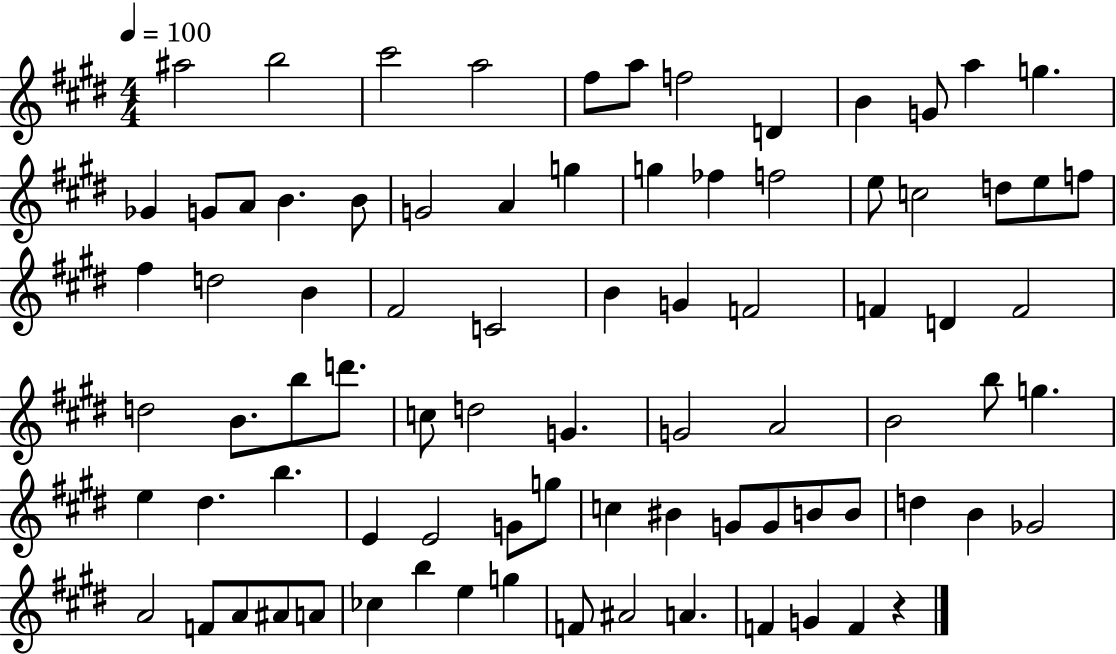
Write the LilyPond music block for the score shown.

{
  \clef treble
  \numericTimeSignature
  \time 4/4
  \key e \major
  \tempo 4 = 100
  ais''2 b''2 | cis'''2 a''2 | fis''8 a''8 f''2 d'4 | b'4 g'8 a''4 g''4. | \break ges'4 g'8 a'8 b'4. b'8 | g'2 a'4 g''4 | g''4 fes''4 f''2 | e''8 c''2 d''8 e''8 f''8 | \break fis''4 d''2 b'4 | fis'2 c'2 | b'4 g'4 f'2 | f'4 d'4 f'2 | \break d''2 b'8. b''8 d'''8. | c''8 d''2 g'4. | g'2 a'2 | b'2 b''8 g''4. | \break e''4 dis''4. b''4. | e'4 e'2 g'8 g''8 | c''4 bis'4 g'8 g'8 b'8 b'8 | d''4 b'4 ges'2 | \break a'2 f'8 a'8 ais'8 a'8 | ces''4 b''4 e''4 g''4 | f'8 ais'2 a'4. | f'4 g'4 f'4 r4 | \break \bar "|."
}